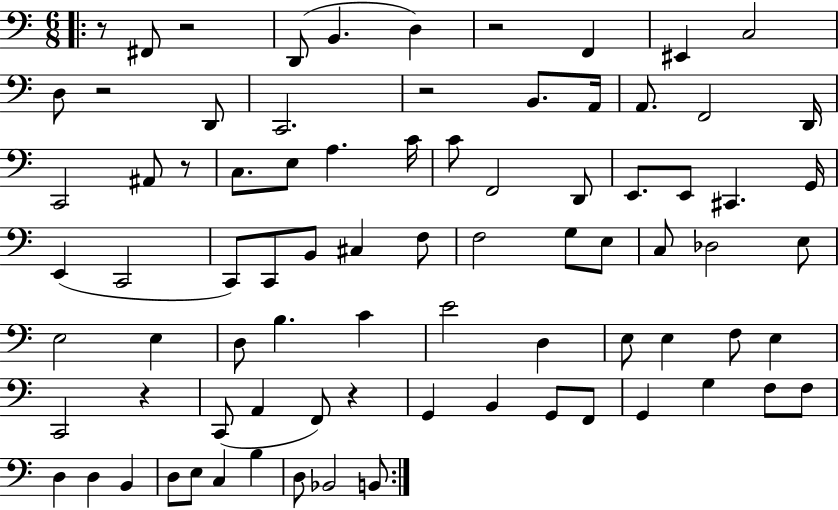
R/e F#2/e R/h D2/e B2/q. D3/q R/h F2/q E#2/q C3/h D3/e R/h D2/e C2/h. R/h B2/e. A2/s A2/e. F2/h D2/s C2/h A#2/e R/e C3/e. E3/e A3/q. C4/s C4/e F2/h D2/e E2/e. E2/e C#2/q. G2/s E2/q C2/h C2/e C2/e B2/e C#3/q F3/e F3/h G3/e E3/e C3/e Db3/h E3/e E3/h E3/q D3/e B3/q. C4/q E4/h D3/q E3/e E3/q F3/e E3/q C2/h R/q C2/e A2/q F2/e R/q G2/q B2/q G2/e F2/e G2/q G3/q F3/e F3/e D3/q D3/q B2/q D3/e E3/e C3/q B3/q D3/e Bb2/h B2/e